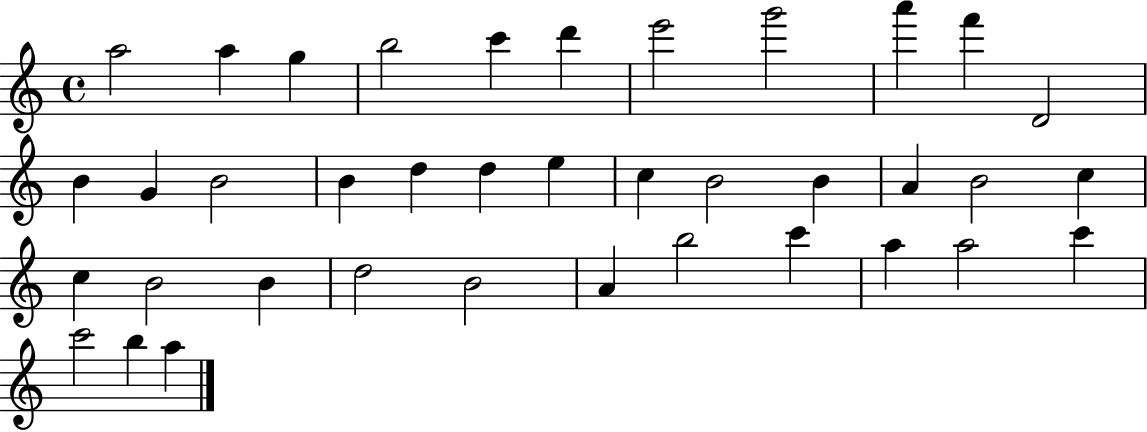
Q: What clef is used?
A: treble